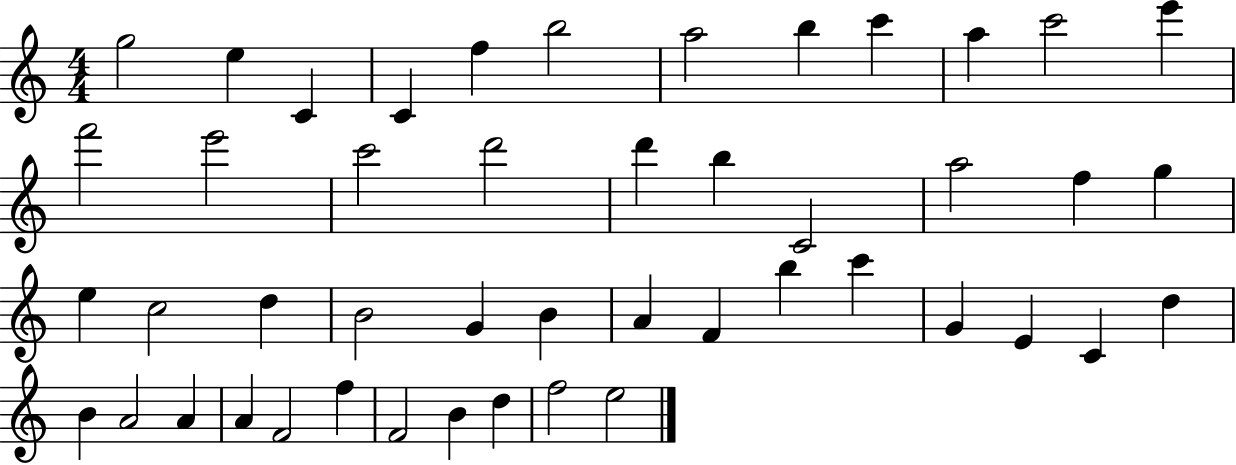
G5/h E5/q C4/q C4/q F5/q B5/h A5/h B5/q C6/q A5/q C6/h E6/q F6/h E6/h C6/h D6/h D6/q B5/q C4/h A5/h F5/q G5/q E5/q C5/h D5/q B4/h G4/q B4/q A4/q F4/q B5/q C6/q G4/q E4/q C4/q D5/q B4/q A4/h A4/q A4/q F4/h F5/q F4/h B4/q D5/q F5/h E5/h